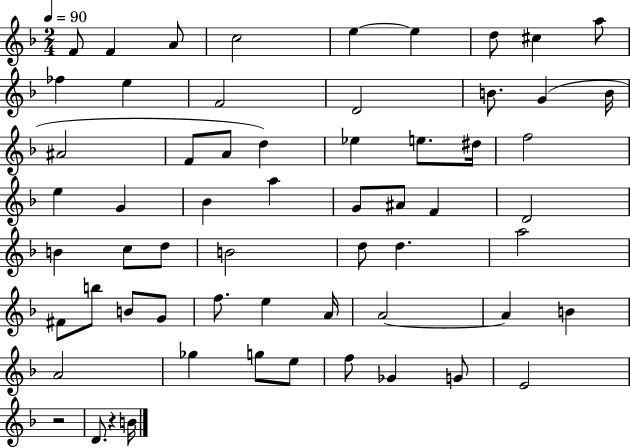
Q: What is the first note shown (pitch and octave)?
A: F4